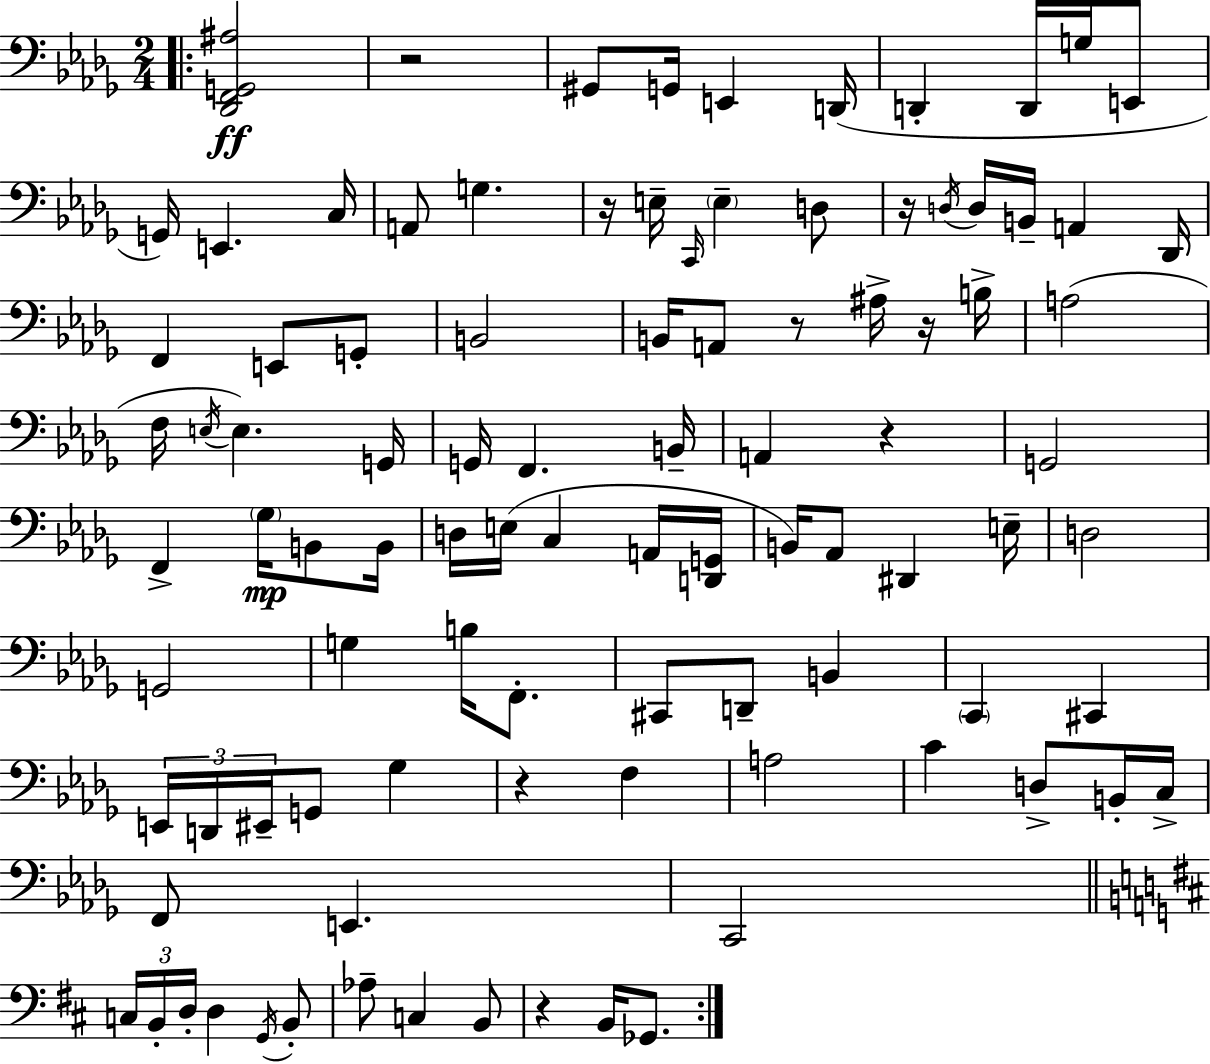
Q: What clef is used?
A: bass